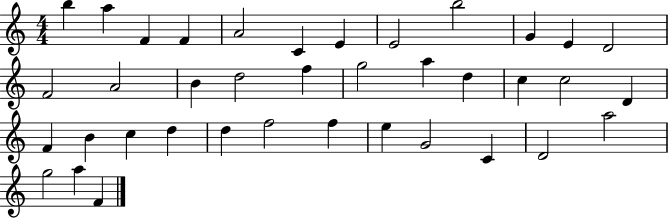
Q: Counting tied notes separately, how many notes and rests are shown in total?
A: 38